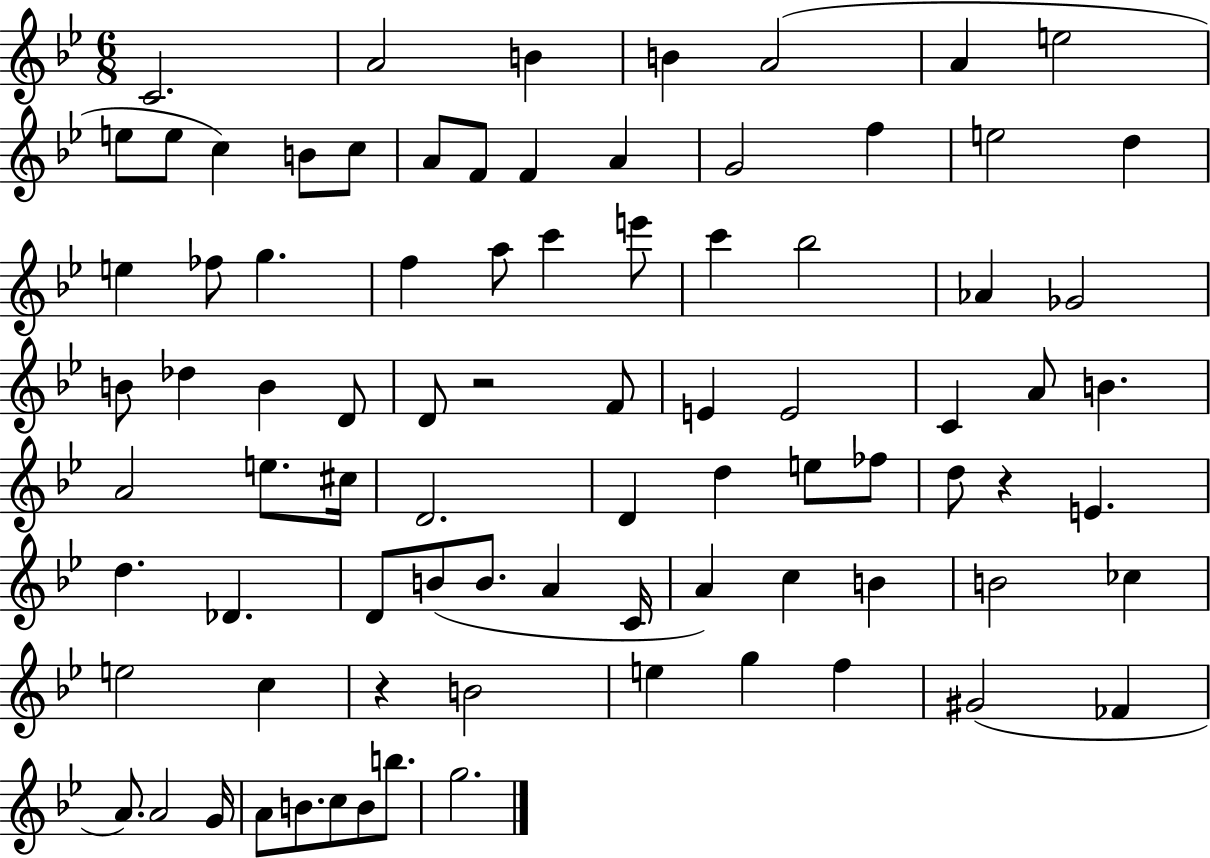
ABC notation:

X:1
T:
M:6/8
L:1/8
K:Bb
C6 | A4 =B2 | =B2 (A4 | A2 =e4 |
=e =e c2) =B c | A F F2 A2 | G4 f2 | =e4 d2 |
=e2 _f g3 | f2 a c'2 =e' | c'2 b4 | _A2 _G4 |
=B _d2 =B2 =D | D z4 F | =E2 =E4 | C2 A =B3 |
A4 =e3/2 ^c/2 | D6 | D2 d2 =e _f | d z2 =E3 |
d3 _D3 | D (=B =B3/2 A2 C/2 | A2) c2 =B2 | =B4 _c2 |
=e4 c2 | z2 =B4 | =e2 g2 f2 | (^G4 _F2 |
A3/2) A4 G/2 | A =B3/2 c =B =b3/2 | g6 |]